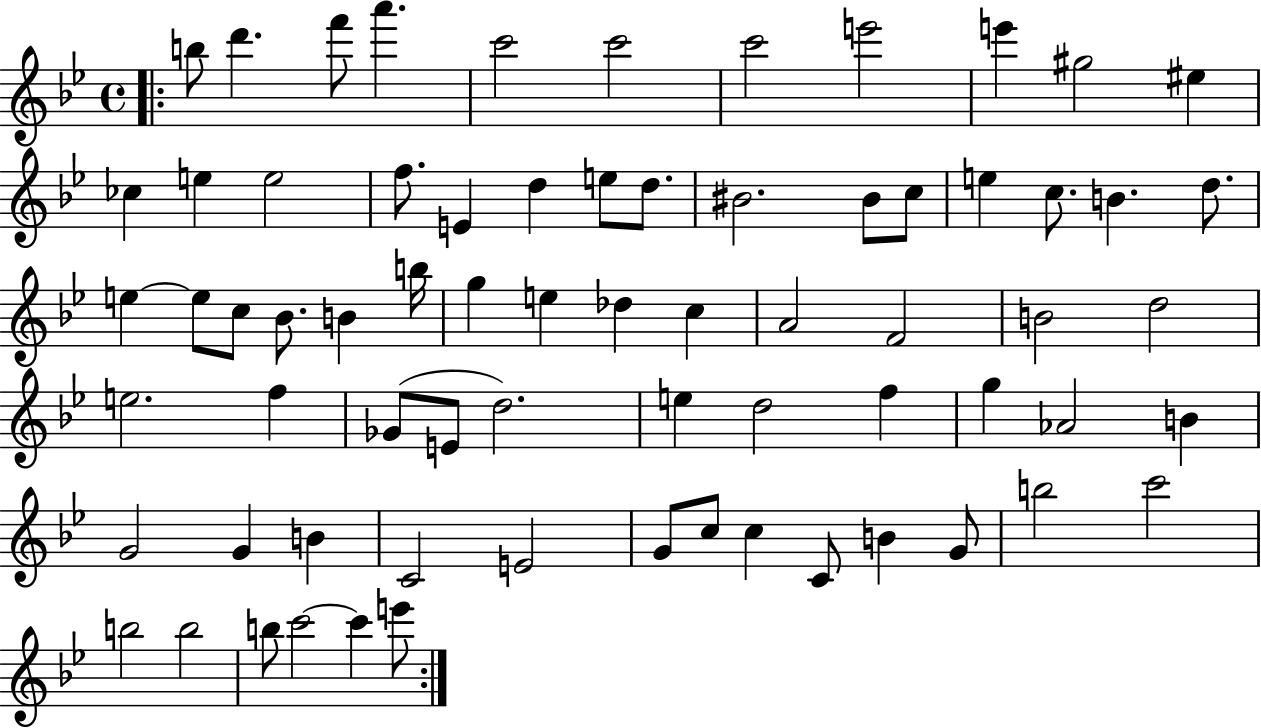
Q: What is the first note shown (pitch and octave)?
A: B5